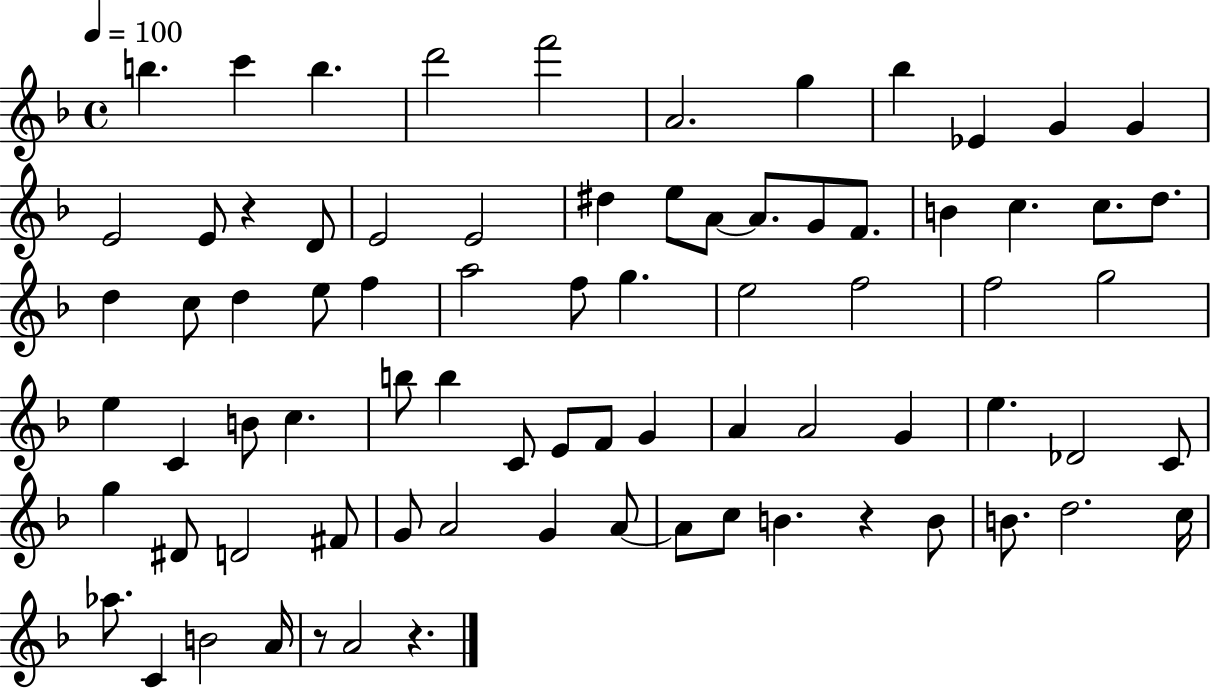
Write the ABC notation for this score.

X:1
T:
M:C
L:1/8
Q:1/4=100
K:F
=b3 c'2 =b3 | d'4 f'4 | A6 g2 | b2 _E2 G2 G2 |
E4 E z2 D | E4 E4 | ^d2 e A- A3/2 G F3/2 | =B2 c3 c3/2 d3/2 |
d2 c d2 e f2 | a4 f g3 | e4 f4 | f4 g4 |
e2 C2 =B c3 | =b =b2 C E F G2 | A2 A4 G2 | e3 _D4 C |
g2 ^D =D4 ^F | G A4 G2 A- | A c =B3 z2 =B | =B3/2 d6 c/2 |
_a3/2 C2 =B4 =A/2 | z A4 z3 |]